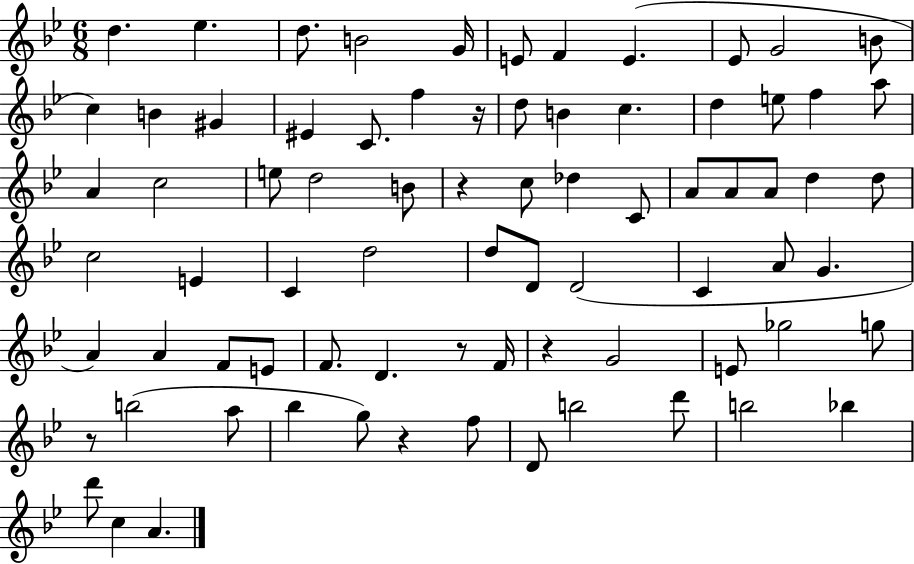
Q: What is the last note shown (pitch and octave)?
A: A4